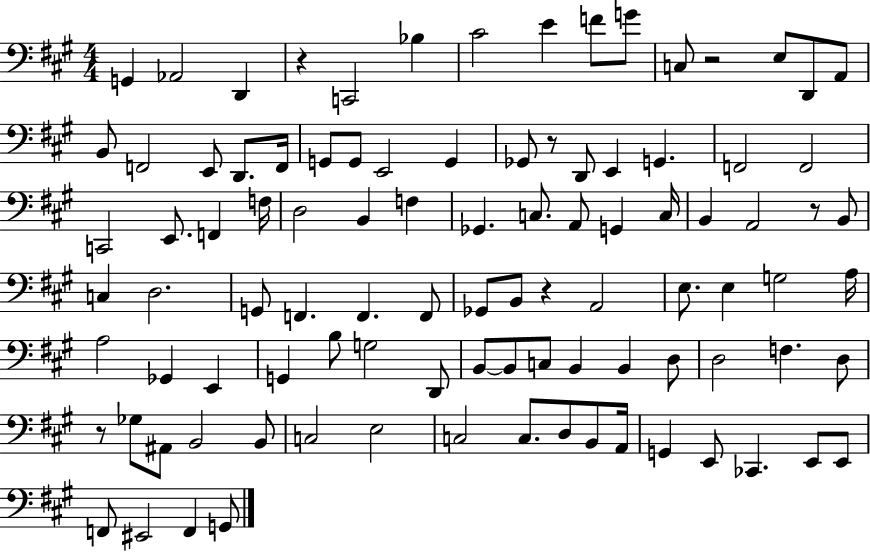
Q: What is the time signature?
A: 4/4